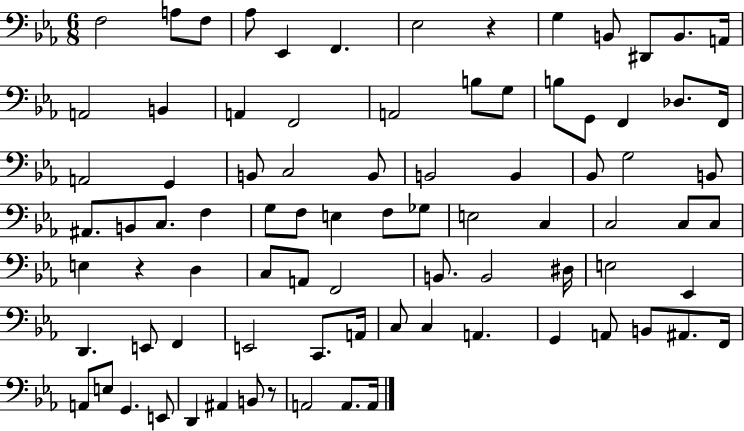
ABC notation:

X:1
T:
M:6/8
L:1/8
K:Eb clef=bass
F,4 =A, F, | A, E,,2 F,,3 | E,4 z2 | G,2 =B,, ^D,, =B,,3/2 =A,,/2 |
=A,,4 =B,,2 | =A,,2 F,,4 | =A,,4 =B, G, | =B, G,, F,,2 _D,3/2 F,,/2 |
=A,,4 G,,2 | =B,, C,4 =B,, | =B,,4 =B,,2 | B,, G,4 =B,, |
^A,,3/2 =B,, C,3/2 F,2 | G, F, =E,2 F, _G, | =E,4 C,2 | C,4 C, C, |
=E,2 z2 D,2 | C, =A,, F,,4 | =B,,3/2 =B,,4 ^D,/2 | =E,4 _E,,2 |
D,,3 =E,, F,,2 | =E,,4 C,,3/2 =A,,/2 | C, C,2 =A,,3 | G,,2 =A,, =B,, ^A,,3/2 F,,/2 |
=A,, =E, G,,3 =E,, | D,,2 ^A,,2 =B,, z | =A,,4 =A,,3/2 =A,,/2 |]